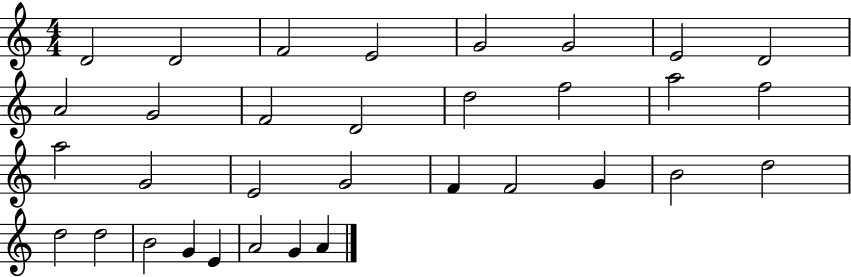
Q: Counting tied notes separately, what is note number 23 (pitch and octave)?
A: G4